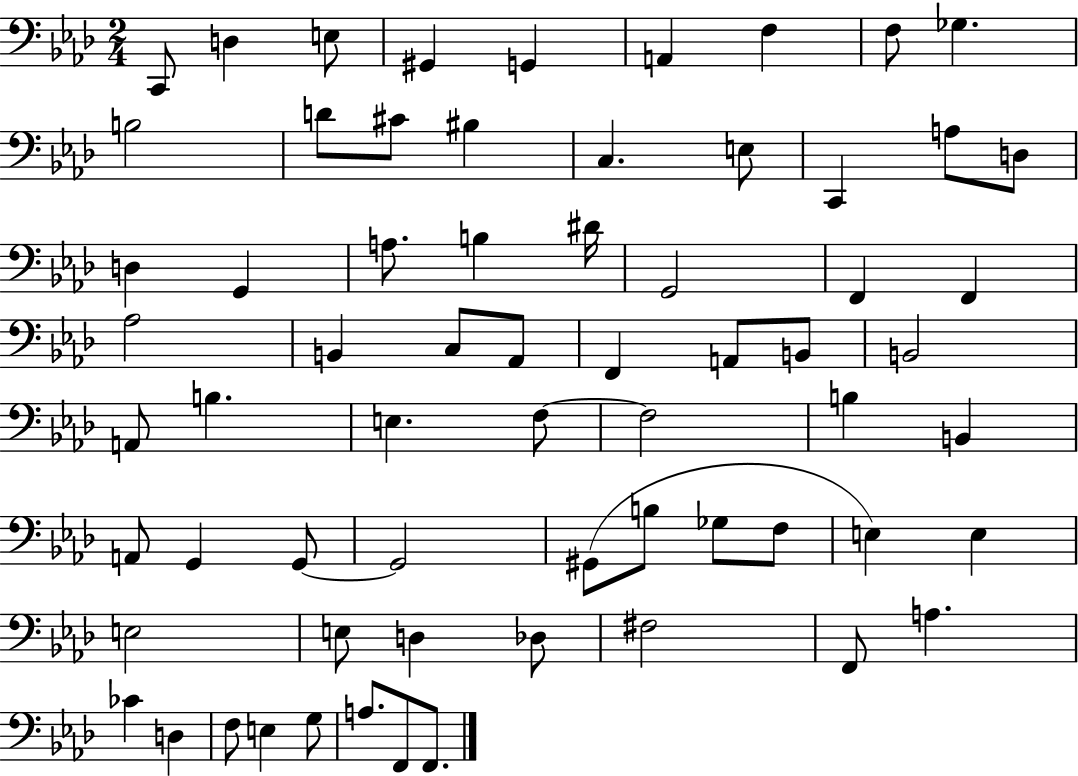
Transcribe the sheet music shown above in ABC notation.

X:1
T:
M:2/4
L:1/8
K:Ab clef=bass
C,, =D,2 =E, | ^G,,2 =G,,2 | =A,,2 F,2 | F, _G,3 |
=B,4 | =D ^C ^B,2 | C,3 =E, | C,,2 =A, =D, |
=D,2 G,,2 | =A,3/2 =B,2 ^D/2 | G,,4 | F,,2 F,,2 |
A,4 | =B,,2 C, A,, | F,,2 =A,, =B,, | =B,,4 |
=A,, =B,3 | =E,3 F,- | F,4 | =B,2 =B,,2 |
=A,, G,,2 G,,- | G,,4 | (^G,, =B, _G, F, | =E,2) =E,2 |
=E,4 | =E, =D,2 _D, | ^F,4 | F,, =A,3 |
_C2 =D,2 | F, =E,2 G, | =A,3/2 F,, F,,3/2 |]